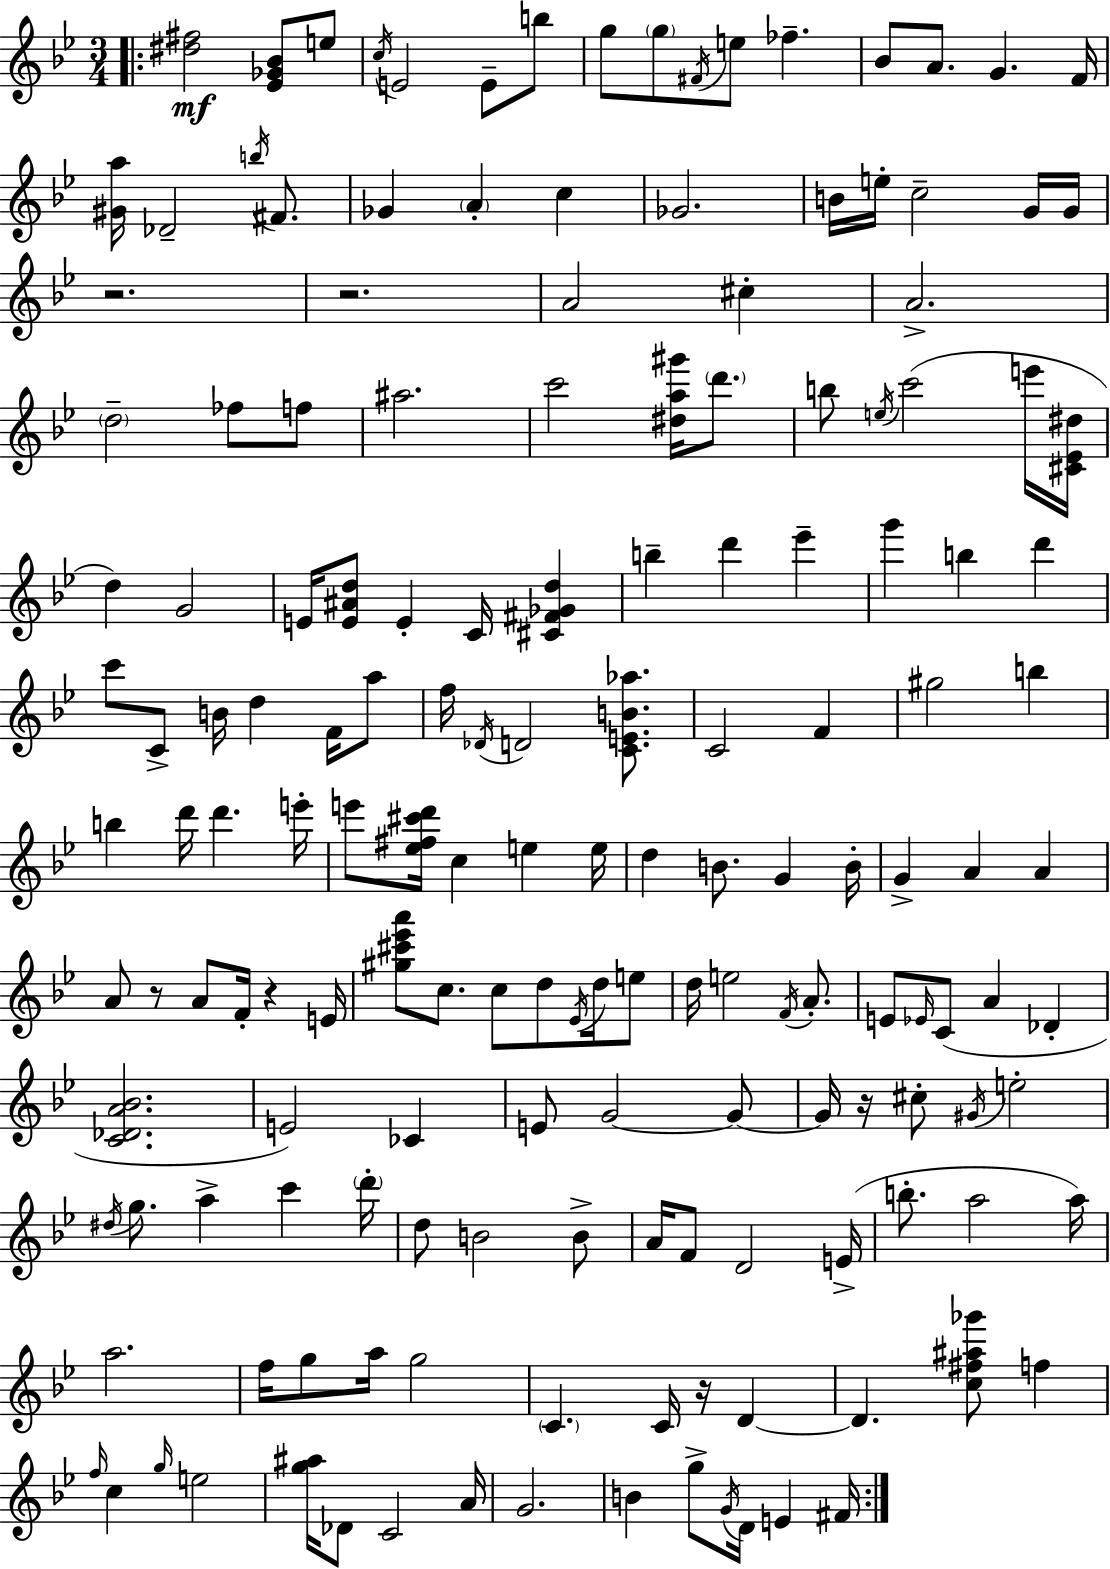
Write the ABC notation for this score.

X:1
T:
M:3/4
L:1/8
K:Gm
|: !mf![^d^f]4 [E_GB] =e | {/c/2} =E4 !tenuto!=E =b | g g {/^F/2} =e !tenuto!_f3 | B A3/2 G3 F/2 |
[^Ga]/2 !tenuto!_D4 {/=b/2} ^F3/2 | _G2 .A2 c2 | _G6 | =B/2 .=e/2 !tenuto!c4 G/2 G/2 |
z6 | z6 | A4 .^c2 | !accent!A6 |
!tenuto!d4 _f =f | ^a6 | c'4 [^da^g']/2 =d'3/2 | =b {/=e/2} (c'4 =e'/2 [^C_E^d]/2 |
d2) G4 | =E/2 [=E^Ad] .=E2 C/2 [^C^F_Gd]2 | !tenuto!=b2 d'2 !tenuto!e'2 | g'2 =b2 d'2 |
c' !accent!C =B/2 d2 F/2 a | f/2 {/_D/2} =D4 [C=E=B_a]3/2 | C4 F2 | ^g4 =b2 |
=b2 d'/2 d'3 .=e'/2 | =e' [_e^f^c'd']/2 =c2 =e2 =e/2 | d2 =B3/2 G2 .=B/2 | !accent!G2 A2 A2 |
A z A .F/2 z2 =E/2 | [^g^c'e'a'] =c3/2 =c d {/E/2} d/2 =e | d/2 =e4 {/F/2} .A3/2 | =E {_E/2} (C A2 ._D2 |
[C_DAB]6 | =E4) _C2 | =E G4- G- | G/2 z/2 .^c {/^G/2} .=e4 |
{/^d/2} g3/2 !accent!a2 c'2 .=d'/2 | d =B4 !accent!=B | A/2 F D4 (!accent!=E/2 | .=b3/2 a4 a/2) |
a6 | f/2 g a/2 g4 | C3 C/2 z/2 D2- | D3 [c^f^a_g'] =f2 |
{f/2} c2 {g/2} =e4 | [g^a]/2 _D C4 =A/2 | G6 | =B2 !accent!g {/G/2} D/2 =E2 ^F/2 :|